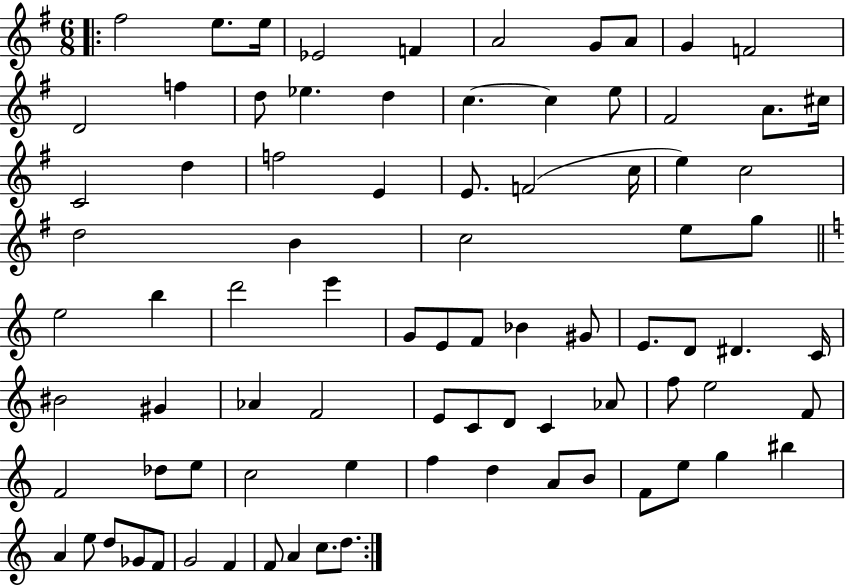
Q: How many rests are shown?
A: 0